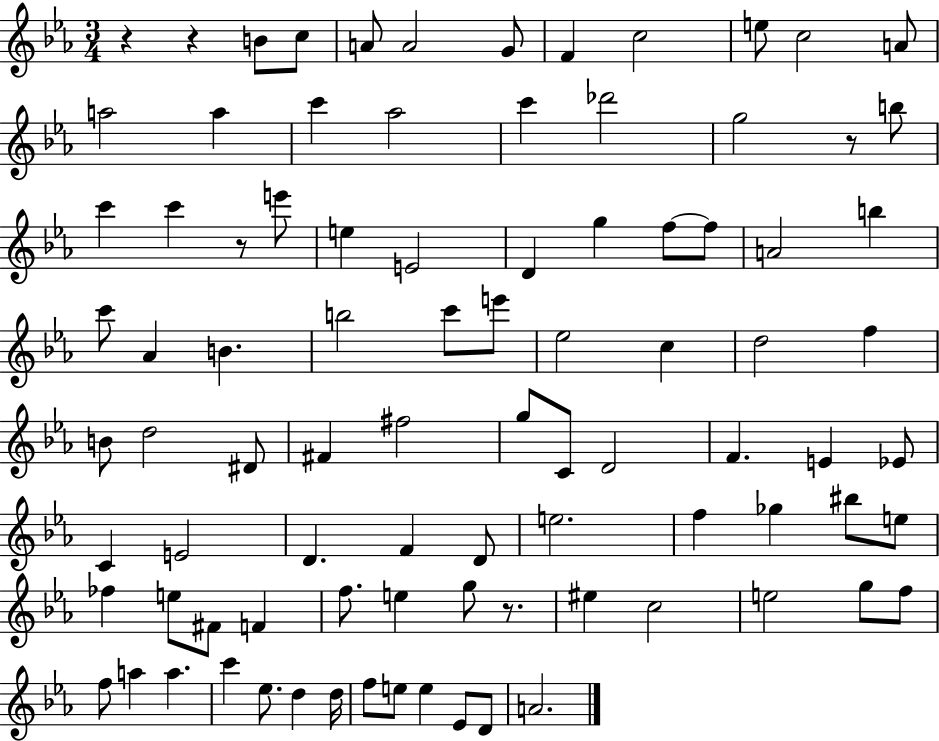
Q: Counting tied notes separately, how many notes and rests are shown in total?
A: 90